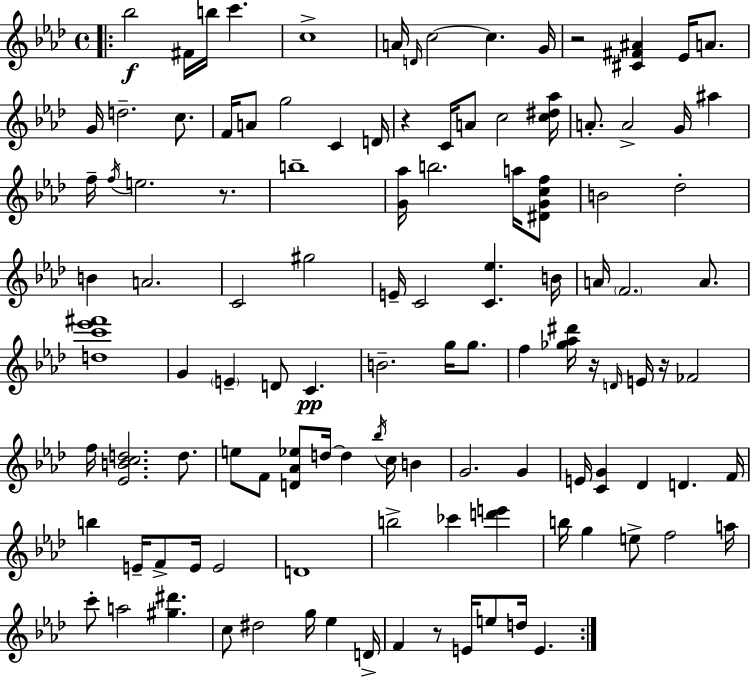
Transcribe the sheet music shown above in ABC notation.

X:1
T:
M:C
L:1/8
K:Fm
|: !f!b4 ^F/2 =b/2 c'3 | !accent!c8 | =A/2 {=D/2} c4- c3 G/2 | z4 [^C^F^A]2 E/2 =A3/2 |
G/2 !tenuto!=d6 c3/2 | F/2 =A g4 C2 =D/2 | z2 C/2 =A c4 [c^d_a]/2 | .=A3/2 !accent!=A4 G/2 ^a2 |
!tenuto!f/2 {/f/2} =e6 z3/2 | !tenuto!=b8 | [Ga]/2 =b6 =a/2 [^DGcf] | =B4 .d4 |
=B2 =A6 | C4 ^g4 | !tenuto!=E/2 C4 [C_e]3 =B/2 | =A/2 F6 =A3/2 |
[=dc'e'^f']8 | G2 !tenuto!=E2 =D !pp!C3 | !tenuto!=B6 g/2 g3/2 | f2 [_ga^d']/2 z/2 {=D/2} =E/2 z/2 _F4 |
f/2 [E=Bc=d]6 =d3/2 | =e F [=DA_e] =d/2- =d2 {/b/2} c/2 =B2 | G6 G2 | =E/2 [CG]2 D2 =D3 F/2 |
=b2 !tenuto!=E/2 !accent!F =E/2 =E4 | =D8 | !accent!=b4 _c'2 [=d'=e']2 | =b/2 g2 !accent!=e f4 =a/2 |
.c' =a4 [^g^d']3 | c ^d4 g/2 e2 !accent!=D/2 | F2 z =E/2 =e =d/2 =E3 :|